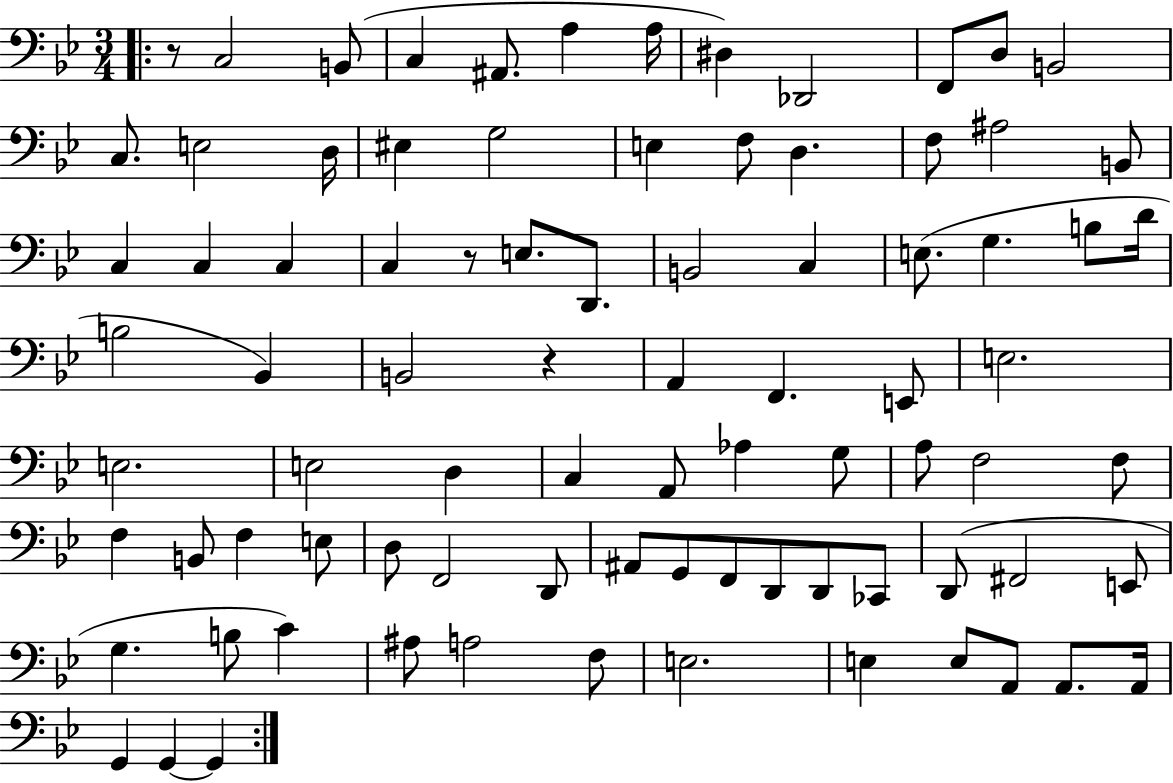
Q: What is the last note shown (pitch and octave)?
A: G2